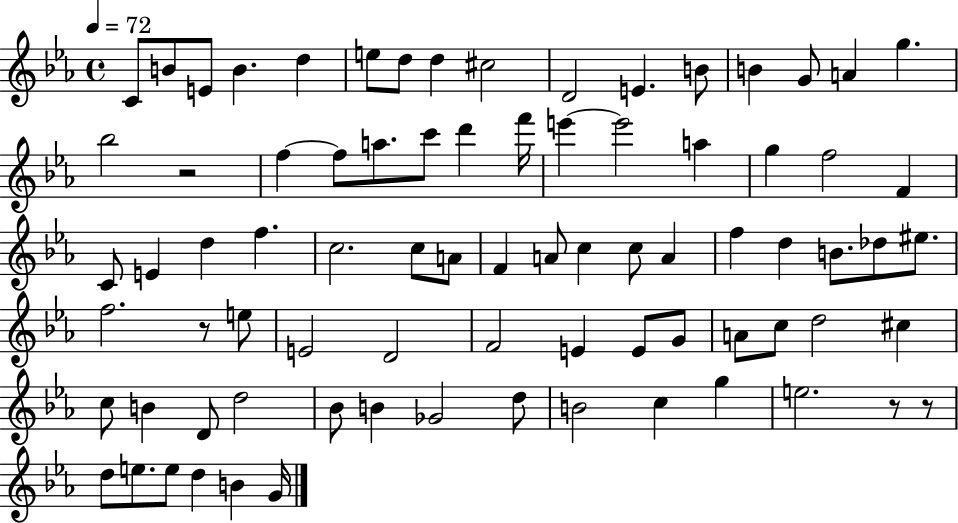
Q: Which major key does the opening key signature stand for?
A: Eb major